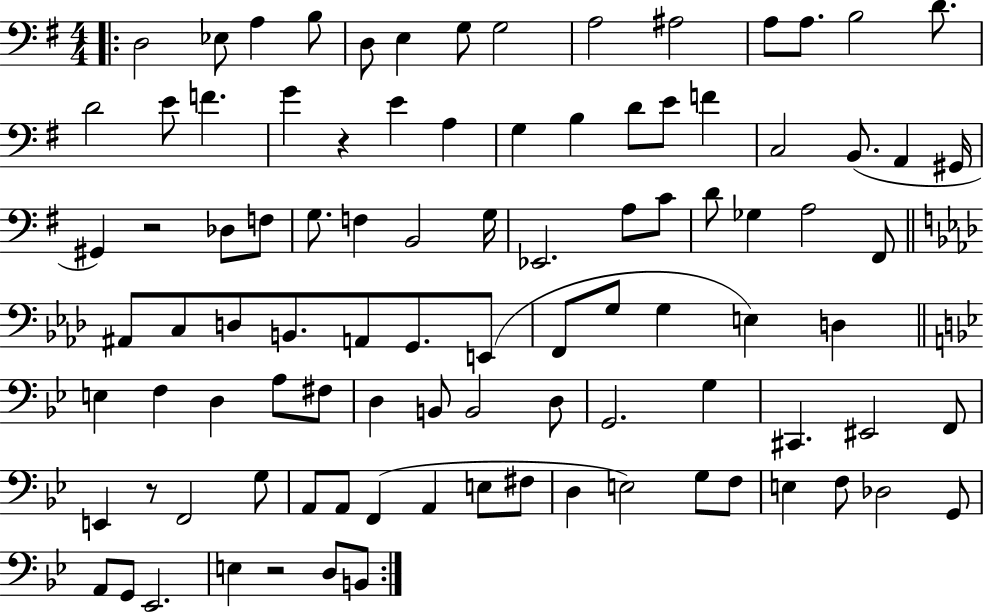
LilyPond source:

{
  \clef bass
  \numericTimeSignature
  \time 4/4
  \key g \major
  \repeat volta 2 { \bar ".|:" d2 ees8 a4 b8 | d8 e4 g8 g2 | a2 ais2 | a8 a8. b2 d'8. | \break d'2 e'8 f'4. | g'4 r4 e'4 a4 | g4 b4 d'8 e'8 f'4 | c2 b,8.( a,4 gis,16 | \break gis,4) r2 des8 f8 | g8. f4 b,2 g16 | ees,2. a8 c'8 | d'8 ges4 a2 fis,8 | \break \bar "||" \break \key aes \major ais,8 c8 d8 b,8. a,8 g,8. e,8( | f,8 g8 g4 e4) d4 | \bar "||" \break \key g \minor e4 f4 d4 a8 fis8 | d4 b,8 b,2 d8 | g,2. g4 | cis,4. eis,2 f,8 | \break e,4 r8 f,2 g8 | a,8 a,8 f,4( a,4 e8 fis8 | d4 e2) g8 f8 | e4 f8 des2 g,8 | \break a,8 g,8 ees,2. | e4 r2 d8 b,8 | }
}